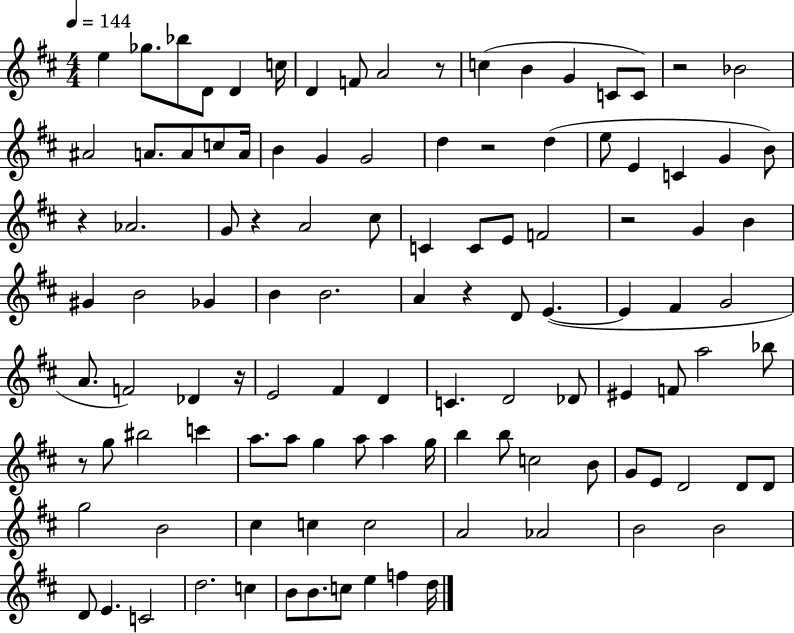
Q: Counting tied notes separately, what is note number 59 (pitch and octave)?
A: D4